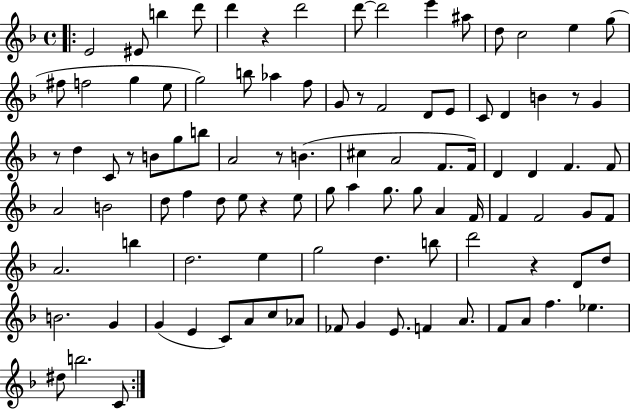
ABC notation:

X:1
T:
M:C
L:1/8
K:F
|: E4 ^E =b2 d' | d'2 z2 d'4 | d'- d'4 e'2 ^a | d c4 e2 (g |
^f =f4 g2 e | g4) =b _a2 f | G z F4 D E | C D2 =B2 z G2 |
z d2 C z =B g =b | A4 z (=B3 | ^c2 A4 F3/2 F/2) | D2 D2 F3 F |
A4 =B4 | d f2 d e z2 e | g a2 g3/2 g A2 F/2 | F2 F4 G F |
A6 =b2 | d6 e2 | g4 d3 =b | d'4 z2 D d |
=B6 G2 | (G2 E2 C) A c _A | _F G2 E3/2 =F2 A3/2 | F A f3 _e3 |
^d =b6 C :|